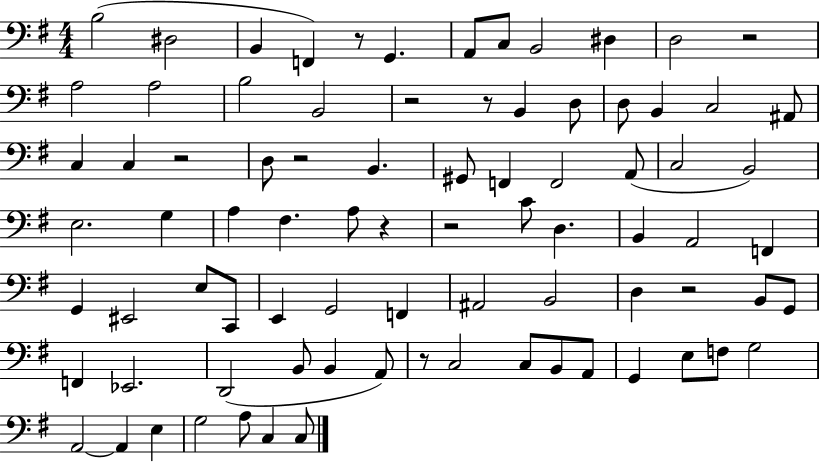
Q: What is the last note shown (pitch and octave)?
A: C3